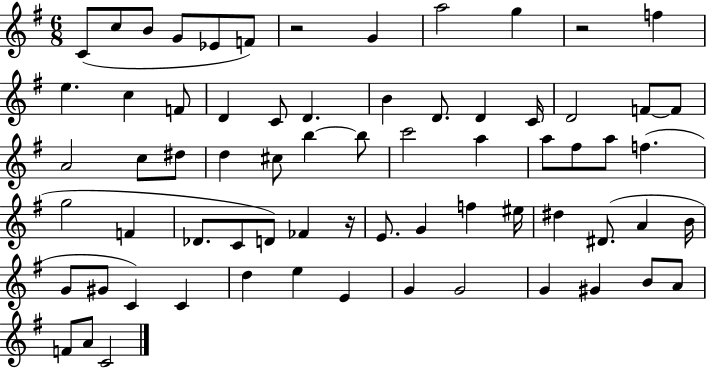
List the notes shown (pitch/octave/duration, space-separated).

C4/e C5/e B4/e G4/e Eb4/e F4/e R/h G4/q A5/h G5/q R/h F5/q E5/q. C5/q F4/e D4/q C4/e D4/q. B4/q D4/e. D4/q C4/s D4/h F4/e F4/e A4/h C5/e D#5/e D5/q C#5/e B5/q B5/e C6/h A5/q A5/e F#5/e A5/e F5/q. G5/h F4/q Db4/e. C4/e D4/e Fb4/q R/s E4/e. G4/q F5/q E#5/s D#5/q D#4/e. A4/q B4/s G4/e G#4/e C4/q C4/q D5/q E5/q E4/q G4/q G4/h G4/q G#4/q B4/e A4/e F4/e A4/e C4/h